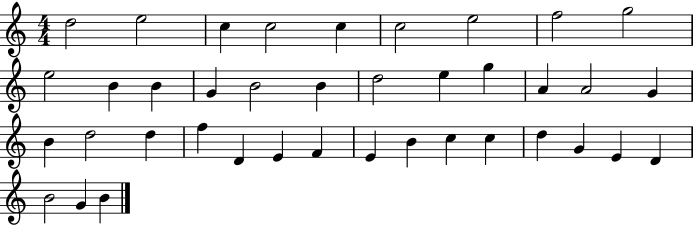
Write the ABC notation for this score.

X:1
T:
M:4/4
L:1/8
K:C
d4 e4 | c2 c4 c2 | c4 e4 | f4 g4 |
e4 B2 B2 | G2 B4 B2 | d4 e2 g2 | A2 A4 G2 |
B2 d4 d2 | f2 D2 E2 F2 | E2 B2 c2 c2 | d2 G2 E2 D2 |
B4 G2 B2 |]